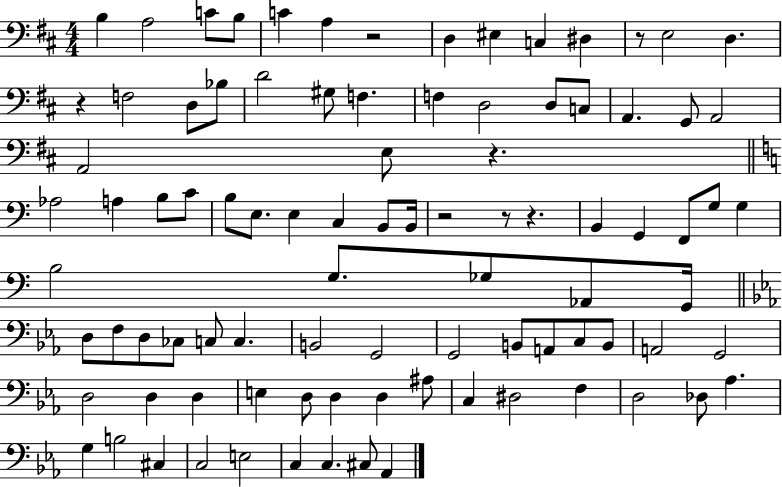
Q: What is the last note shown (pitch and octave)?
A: Ab2